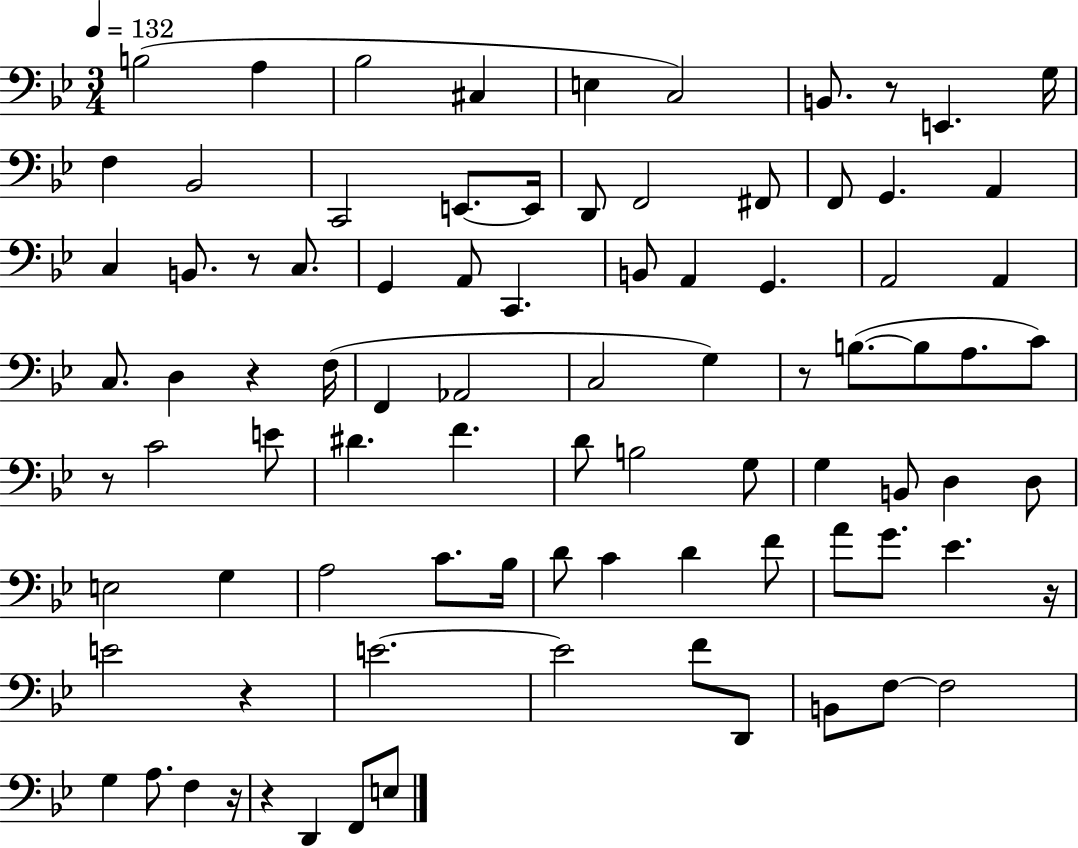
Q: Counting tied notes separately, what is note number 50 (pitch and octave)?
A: G3